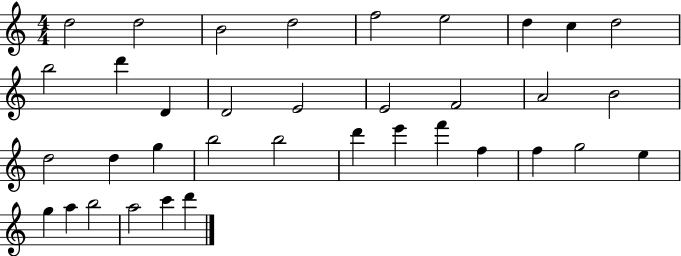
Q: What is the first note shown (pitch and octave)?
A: D5